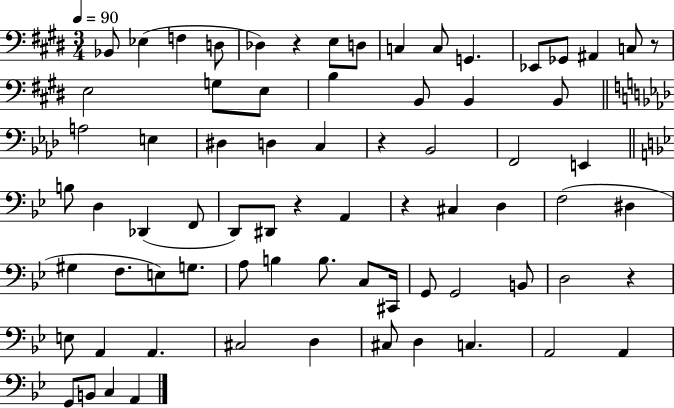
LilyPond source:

{
  \clef bass
  \numericTimeSignature
  \time 3/4
  \key e \major
  \tempo 4 = 90
  bes,8 ees4( f4 d8 | des4) r4 e8 d8 | c4 c8 g,4. | ees,8 ges,8 ais,4 c8 r8 | \break e2 g8 e8 | b4 b,8 b,4 b,8 | \bar "||" \break \key aes \major a2 e4 | dis4 d4 c4 | r4 bes,2 | f,2 e,4 | \break \bar "||" \break \key g \minor b8 d4 des,4( f,8 | d,8) dis,8 r4 a,4 | r4 cis4 d4 | f2( dis4 | \break gis4 f8. e8) g8. | a8 b4 b8. c8 cis,16 | g,8 g,2 b,8 | d2 r4 | \break e8 a,4 a,4. | cis2 d4 | cis8 d4 c4. | a,2 a,4 | \break g,8 b,8 c4 a,4 | \bar "|."
}